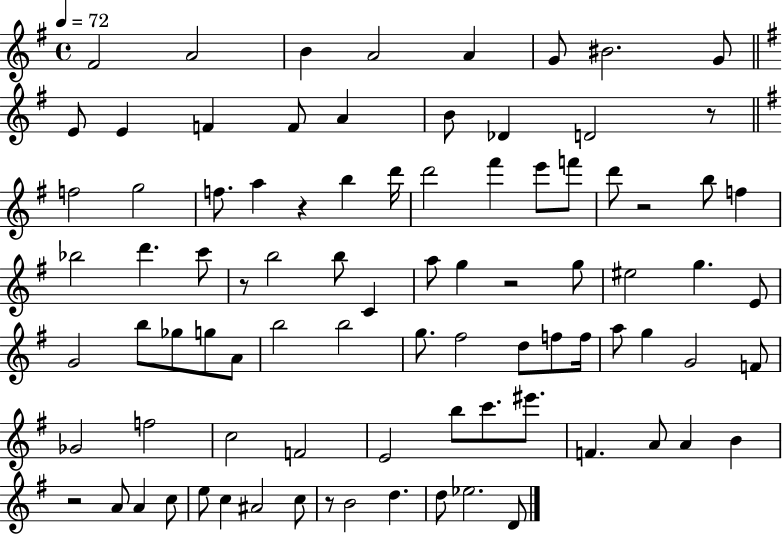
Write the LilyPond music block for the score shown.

{
  \clef treble
  \time 4/4
  \defaultTimeSignature
  \key g \major
  \tempo 4 = 72
  fis'2 a'2 | b'4 a'2 a'4 | g'8 bis'2. g'8 | \bar "||" \break \key e \minor e'8 e'4 f'4 f'8 a'4 | b'8 des'4 d'2 r8 | \bar "||" \break \key e \minor f''2 g''2 | f''8. a''4 r4 b''4 d'''16 | d'''2 fis'''4 e'''8 f'''8 | d'''8 r2 b''8 f''4 | \break bes''2 d'''4. c'''8 | r8 b''2 b''8 c'4 | a''8 g''4 r2 g''8 | eis''2 g''4. e'8 | \break g'2 b''8 ges''8 g''8 a'8 | b''2 b''2 | g''8. fis''2 d''8 f''8 f''16 | a''8 g''4 g'2 f'8 | \break ges'2 f''2 | c''2 f'2 | e'2 b''8 c'''8. eis'''8. | f'4. a'8 a'4 b'4 | \break r2 a'8 a'4 c''8 | e''8 c''4 ais'2 c''8 | r8 b'2 d''4. | d''8 ees''2. d'8 | \break \bar "|."
}